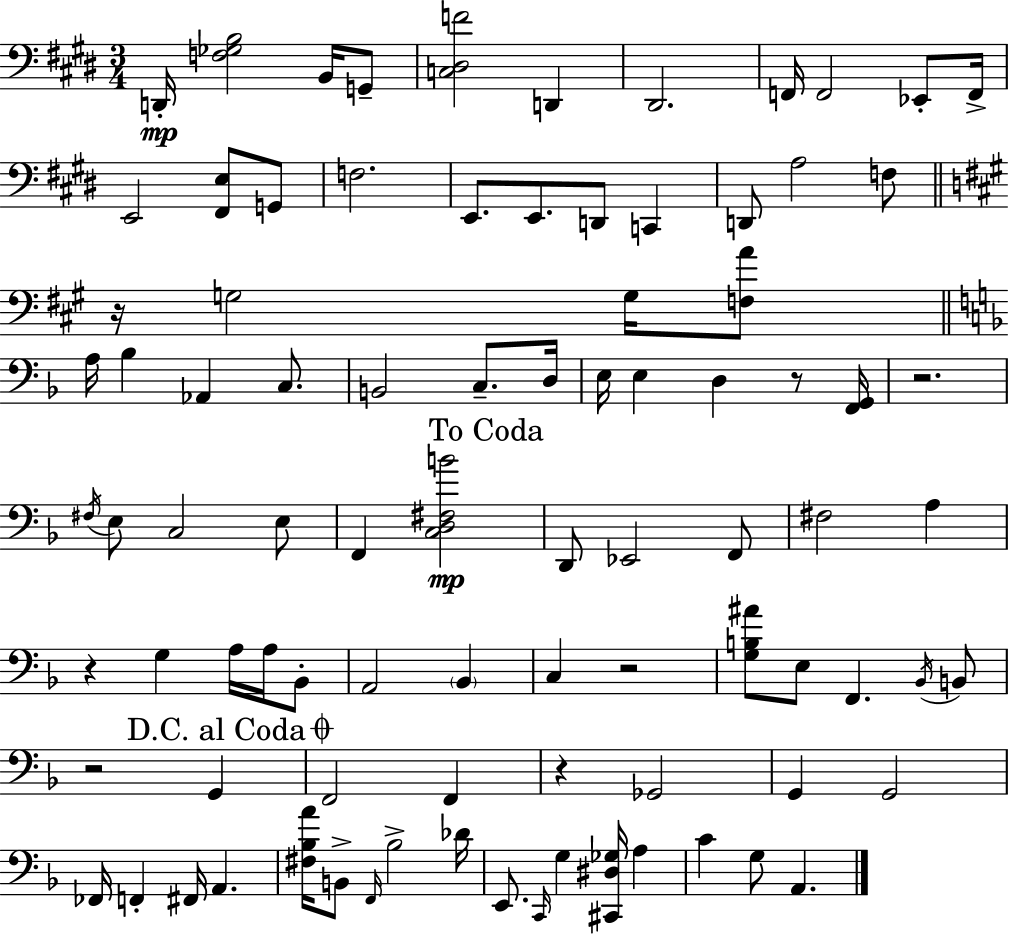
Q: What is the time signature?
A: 3/4